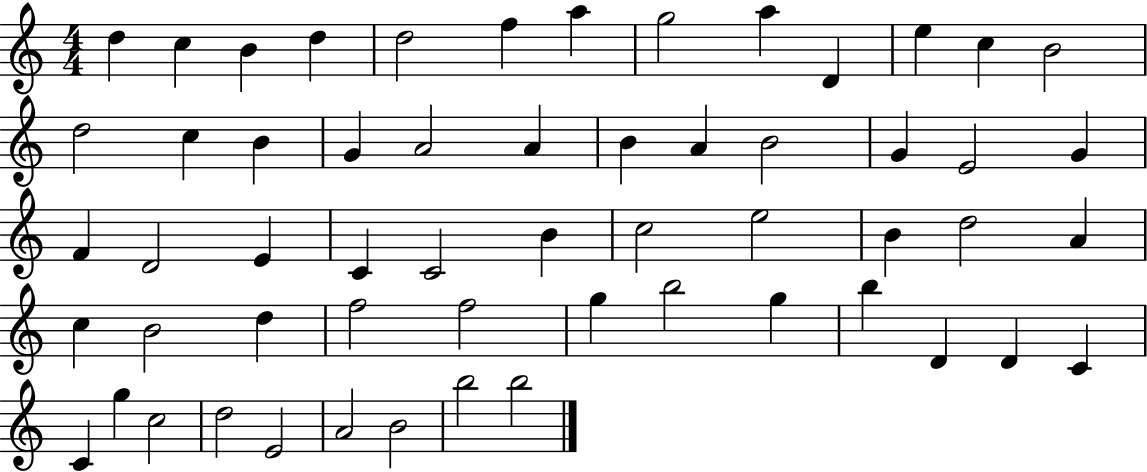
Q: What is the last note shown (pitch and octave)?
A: B5